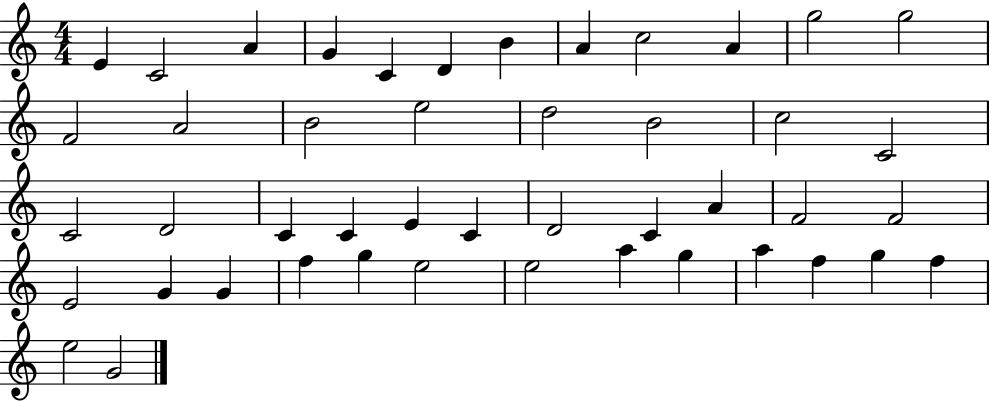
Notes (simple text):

E4/q C4/h A4/q G4/q C4/q D4/q B4/q A4/q C5/h A4/q G5/h G5/h F4/h A4/h B4/h E5/h D5/h B4/h C5/h C4/h C4/h D4/h C4/q C4/q E4/q C4/q D4/h C4/q A4/q F4/h F4/h E4/h G4/q G4/q F5/q G5/q E5/h E5/h A5/q G5/q A5/q F5/q G5/q F5/q E5/h G4/h